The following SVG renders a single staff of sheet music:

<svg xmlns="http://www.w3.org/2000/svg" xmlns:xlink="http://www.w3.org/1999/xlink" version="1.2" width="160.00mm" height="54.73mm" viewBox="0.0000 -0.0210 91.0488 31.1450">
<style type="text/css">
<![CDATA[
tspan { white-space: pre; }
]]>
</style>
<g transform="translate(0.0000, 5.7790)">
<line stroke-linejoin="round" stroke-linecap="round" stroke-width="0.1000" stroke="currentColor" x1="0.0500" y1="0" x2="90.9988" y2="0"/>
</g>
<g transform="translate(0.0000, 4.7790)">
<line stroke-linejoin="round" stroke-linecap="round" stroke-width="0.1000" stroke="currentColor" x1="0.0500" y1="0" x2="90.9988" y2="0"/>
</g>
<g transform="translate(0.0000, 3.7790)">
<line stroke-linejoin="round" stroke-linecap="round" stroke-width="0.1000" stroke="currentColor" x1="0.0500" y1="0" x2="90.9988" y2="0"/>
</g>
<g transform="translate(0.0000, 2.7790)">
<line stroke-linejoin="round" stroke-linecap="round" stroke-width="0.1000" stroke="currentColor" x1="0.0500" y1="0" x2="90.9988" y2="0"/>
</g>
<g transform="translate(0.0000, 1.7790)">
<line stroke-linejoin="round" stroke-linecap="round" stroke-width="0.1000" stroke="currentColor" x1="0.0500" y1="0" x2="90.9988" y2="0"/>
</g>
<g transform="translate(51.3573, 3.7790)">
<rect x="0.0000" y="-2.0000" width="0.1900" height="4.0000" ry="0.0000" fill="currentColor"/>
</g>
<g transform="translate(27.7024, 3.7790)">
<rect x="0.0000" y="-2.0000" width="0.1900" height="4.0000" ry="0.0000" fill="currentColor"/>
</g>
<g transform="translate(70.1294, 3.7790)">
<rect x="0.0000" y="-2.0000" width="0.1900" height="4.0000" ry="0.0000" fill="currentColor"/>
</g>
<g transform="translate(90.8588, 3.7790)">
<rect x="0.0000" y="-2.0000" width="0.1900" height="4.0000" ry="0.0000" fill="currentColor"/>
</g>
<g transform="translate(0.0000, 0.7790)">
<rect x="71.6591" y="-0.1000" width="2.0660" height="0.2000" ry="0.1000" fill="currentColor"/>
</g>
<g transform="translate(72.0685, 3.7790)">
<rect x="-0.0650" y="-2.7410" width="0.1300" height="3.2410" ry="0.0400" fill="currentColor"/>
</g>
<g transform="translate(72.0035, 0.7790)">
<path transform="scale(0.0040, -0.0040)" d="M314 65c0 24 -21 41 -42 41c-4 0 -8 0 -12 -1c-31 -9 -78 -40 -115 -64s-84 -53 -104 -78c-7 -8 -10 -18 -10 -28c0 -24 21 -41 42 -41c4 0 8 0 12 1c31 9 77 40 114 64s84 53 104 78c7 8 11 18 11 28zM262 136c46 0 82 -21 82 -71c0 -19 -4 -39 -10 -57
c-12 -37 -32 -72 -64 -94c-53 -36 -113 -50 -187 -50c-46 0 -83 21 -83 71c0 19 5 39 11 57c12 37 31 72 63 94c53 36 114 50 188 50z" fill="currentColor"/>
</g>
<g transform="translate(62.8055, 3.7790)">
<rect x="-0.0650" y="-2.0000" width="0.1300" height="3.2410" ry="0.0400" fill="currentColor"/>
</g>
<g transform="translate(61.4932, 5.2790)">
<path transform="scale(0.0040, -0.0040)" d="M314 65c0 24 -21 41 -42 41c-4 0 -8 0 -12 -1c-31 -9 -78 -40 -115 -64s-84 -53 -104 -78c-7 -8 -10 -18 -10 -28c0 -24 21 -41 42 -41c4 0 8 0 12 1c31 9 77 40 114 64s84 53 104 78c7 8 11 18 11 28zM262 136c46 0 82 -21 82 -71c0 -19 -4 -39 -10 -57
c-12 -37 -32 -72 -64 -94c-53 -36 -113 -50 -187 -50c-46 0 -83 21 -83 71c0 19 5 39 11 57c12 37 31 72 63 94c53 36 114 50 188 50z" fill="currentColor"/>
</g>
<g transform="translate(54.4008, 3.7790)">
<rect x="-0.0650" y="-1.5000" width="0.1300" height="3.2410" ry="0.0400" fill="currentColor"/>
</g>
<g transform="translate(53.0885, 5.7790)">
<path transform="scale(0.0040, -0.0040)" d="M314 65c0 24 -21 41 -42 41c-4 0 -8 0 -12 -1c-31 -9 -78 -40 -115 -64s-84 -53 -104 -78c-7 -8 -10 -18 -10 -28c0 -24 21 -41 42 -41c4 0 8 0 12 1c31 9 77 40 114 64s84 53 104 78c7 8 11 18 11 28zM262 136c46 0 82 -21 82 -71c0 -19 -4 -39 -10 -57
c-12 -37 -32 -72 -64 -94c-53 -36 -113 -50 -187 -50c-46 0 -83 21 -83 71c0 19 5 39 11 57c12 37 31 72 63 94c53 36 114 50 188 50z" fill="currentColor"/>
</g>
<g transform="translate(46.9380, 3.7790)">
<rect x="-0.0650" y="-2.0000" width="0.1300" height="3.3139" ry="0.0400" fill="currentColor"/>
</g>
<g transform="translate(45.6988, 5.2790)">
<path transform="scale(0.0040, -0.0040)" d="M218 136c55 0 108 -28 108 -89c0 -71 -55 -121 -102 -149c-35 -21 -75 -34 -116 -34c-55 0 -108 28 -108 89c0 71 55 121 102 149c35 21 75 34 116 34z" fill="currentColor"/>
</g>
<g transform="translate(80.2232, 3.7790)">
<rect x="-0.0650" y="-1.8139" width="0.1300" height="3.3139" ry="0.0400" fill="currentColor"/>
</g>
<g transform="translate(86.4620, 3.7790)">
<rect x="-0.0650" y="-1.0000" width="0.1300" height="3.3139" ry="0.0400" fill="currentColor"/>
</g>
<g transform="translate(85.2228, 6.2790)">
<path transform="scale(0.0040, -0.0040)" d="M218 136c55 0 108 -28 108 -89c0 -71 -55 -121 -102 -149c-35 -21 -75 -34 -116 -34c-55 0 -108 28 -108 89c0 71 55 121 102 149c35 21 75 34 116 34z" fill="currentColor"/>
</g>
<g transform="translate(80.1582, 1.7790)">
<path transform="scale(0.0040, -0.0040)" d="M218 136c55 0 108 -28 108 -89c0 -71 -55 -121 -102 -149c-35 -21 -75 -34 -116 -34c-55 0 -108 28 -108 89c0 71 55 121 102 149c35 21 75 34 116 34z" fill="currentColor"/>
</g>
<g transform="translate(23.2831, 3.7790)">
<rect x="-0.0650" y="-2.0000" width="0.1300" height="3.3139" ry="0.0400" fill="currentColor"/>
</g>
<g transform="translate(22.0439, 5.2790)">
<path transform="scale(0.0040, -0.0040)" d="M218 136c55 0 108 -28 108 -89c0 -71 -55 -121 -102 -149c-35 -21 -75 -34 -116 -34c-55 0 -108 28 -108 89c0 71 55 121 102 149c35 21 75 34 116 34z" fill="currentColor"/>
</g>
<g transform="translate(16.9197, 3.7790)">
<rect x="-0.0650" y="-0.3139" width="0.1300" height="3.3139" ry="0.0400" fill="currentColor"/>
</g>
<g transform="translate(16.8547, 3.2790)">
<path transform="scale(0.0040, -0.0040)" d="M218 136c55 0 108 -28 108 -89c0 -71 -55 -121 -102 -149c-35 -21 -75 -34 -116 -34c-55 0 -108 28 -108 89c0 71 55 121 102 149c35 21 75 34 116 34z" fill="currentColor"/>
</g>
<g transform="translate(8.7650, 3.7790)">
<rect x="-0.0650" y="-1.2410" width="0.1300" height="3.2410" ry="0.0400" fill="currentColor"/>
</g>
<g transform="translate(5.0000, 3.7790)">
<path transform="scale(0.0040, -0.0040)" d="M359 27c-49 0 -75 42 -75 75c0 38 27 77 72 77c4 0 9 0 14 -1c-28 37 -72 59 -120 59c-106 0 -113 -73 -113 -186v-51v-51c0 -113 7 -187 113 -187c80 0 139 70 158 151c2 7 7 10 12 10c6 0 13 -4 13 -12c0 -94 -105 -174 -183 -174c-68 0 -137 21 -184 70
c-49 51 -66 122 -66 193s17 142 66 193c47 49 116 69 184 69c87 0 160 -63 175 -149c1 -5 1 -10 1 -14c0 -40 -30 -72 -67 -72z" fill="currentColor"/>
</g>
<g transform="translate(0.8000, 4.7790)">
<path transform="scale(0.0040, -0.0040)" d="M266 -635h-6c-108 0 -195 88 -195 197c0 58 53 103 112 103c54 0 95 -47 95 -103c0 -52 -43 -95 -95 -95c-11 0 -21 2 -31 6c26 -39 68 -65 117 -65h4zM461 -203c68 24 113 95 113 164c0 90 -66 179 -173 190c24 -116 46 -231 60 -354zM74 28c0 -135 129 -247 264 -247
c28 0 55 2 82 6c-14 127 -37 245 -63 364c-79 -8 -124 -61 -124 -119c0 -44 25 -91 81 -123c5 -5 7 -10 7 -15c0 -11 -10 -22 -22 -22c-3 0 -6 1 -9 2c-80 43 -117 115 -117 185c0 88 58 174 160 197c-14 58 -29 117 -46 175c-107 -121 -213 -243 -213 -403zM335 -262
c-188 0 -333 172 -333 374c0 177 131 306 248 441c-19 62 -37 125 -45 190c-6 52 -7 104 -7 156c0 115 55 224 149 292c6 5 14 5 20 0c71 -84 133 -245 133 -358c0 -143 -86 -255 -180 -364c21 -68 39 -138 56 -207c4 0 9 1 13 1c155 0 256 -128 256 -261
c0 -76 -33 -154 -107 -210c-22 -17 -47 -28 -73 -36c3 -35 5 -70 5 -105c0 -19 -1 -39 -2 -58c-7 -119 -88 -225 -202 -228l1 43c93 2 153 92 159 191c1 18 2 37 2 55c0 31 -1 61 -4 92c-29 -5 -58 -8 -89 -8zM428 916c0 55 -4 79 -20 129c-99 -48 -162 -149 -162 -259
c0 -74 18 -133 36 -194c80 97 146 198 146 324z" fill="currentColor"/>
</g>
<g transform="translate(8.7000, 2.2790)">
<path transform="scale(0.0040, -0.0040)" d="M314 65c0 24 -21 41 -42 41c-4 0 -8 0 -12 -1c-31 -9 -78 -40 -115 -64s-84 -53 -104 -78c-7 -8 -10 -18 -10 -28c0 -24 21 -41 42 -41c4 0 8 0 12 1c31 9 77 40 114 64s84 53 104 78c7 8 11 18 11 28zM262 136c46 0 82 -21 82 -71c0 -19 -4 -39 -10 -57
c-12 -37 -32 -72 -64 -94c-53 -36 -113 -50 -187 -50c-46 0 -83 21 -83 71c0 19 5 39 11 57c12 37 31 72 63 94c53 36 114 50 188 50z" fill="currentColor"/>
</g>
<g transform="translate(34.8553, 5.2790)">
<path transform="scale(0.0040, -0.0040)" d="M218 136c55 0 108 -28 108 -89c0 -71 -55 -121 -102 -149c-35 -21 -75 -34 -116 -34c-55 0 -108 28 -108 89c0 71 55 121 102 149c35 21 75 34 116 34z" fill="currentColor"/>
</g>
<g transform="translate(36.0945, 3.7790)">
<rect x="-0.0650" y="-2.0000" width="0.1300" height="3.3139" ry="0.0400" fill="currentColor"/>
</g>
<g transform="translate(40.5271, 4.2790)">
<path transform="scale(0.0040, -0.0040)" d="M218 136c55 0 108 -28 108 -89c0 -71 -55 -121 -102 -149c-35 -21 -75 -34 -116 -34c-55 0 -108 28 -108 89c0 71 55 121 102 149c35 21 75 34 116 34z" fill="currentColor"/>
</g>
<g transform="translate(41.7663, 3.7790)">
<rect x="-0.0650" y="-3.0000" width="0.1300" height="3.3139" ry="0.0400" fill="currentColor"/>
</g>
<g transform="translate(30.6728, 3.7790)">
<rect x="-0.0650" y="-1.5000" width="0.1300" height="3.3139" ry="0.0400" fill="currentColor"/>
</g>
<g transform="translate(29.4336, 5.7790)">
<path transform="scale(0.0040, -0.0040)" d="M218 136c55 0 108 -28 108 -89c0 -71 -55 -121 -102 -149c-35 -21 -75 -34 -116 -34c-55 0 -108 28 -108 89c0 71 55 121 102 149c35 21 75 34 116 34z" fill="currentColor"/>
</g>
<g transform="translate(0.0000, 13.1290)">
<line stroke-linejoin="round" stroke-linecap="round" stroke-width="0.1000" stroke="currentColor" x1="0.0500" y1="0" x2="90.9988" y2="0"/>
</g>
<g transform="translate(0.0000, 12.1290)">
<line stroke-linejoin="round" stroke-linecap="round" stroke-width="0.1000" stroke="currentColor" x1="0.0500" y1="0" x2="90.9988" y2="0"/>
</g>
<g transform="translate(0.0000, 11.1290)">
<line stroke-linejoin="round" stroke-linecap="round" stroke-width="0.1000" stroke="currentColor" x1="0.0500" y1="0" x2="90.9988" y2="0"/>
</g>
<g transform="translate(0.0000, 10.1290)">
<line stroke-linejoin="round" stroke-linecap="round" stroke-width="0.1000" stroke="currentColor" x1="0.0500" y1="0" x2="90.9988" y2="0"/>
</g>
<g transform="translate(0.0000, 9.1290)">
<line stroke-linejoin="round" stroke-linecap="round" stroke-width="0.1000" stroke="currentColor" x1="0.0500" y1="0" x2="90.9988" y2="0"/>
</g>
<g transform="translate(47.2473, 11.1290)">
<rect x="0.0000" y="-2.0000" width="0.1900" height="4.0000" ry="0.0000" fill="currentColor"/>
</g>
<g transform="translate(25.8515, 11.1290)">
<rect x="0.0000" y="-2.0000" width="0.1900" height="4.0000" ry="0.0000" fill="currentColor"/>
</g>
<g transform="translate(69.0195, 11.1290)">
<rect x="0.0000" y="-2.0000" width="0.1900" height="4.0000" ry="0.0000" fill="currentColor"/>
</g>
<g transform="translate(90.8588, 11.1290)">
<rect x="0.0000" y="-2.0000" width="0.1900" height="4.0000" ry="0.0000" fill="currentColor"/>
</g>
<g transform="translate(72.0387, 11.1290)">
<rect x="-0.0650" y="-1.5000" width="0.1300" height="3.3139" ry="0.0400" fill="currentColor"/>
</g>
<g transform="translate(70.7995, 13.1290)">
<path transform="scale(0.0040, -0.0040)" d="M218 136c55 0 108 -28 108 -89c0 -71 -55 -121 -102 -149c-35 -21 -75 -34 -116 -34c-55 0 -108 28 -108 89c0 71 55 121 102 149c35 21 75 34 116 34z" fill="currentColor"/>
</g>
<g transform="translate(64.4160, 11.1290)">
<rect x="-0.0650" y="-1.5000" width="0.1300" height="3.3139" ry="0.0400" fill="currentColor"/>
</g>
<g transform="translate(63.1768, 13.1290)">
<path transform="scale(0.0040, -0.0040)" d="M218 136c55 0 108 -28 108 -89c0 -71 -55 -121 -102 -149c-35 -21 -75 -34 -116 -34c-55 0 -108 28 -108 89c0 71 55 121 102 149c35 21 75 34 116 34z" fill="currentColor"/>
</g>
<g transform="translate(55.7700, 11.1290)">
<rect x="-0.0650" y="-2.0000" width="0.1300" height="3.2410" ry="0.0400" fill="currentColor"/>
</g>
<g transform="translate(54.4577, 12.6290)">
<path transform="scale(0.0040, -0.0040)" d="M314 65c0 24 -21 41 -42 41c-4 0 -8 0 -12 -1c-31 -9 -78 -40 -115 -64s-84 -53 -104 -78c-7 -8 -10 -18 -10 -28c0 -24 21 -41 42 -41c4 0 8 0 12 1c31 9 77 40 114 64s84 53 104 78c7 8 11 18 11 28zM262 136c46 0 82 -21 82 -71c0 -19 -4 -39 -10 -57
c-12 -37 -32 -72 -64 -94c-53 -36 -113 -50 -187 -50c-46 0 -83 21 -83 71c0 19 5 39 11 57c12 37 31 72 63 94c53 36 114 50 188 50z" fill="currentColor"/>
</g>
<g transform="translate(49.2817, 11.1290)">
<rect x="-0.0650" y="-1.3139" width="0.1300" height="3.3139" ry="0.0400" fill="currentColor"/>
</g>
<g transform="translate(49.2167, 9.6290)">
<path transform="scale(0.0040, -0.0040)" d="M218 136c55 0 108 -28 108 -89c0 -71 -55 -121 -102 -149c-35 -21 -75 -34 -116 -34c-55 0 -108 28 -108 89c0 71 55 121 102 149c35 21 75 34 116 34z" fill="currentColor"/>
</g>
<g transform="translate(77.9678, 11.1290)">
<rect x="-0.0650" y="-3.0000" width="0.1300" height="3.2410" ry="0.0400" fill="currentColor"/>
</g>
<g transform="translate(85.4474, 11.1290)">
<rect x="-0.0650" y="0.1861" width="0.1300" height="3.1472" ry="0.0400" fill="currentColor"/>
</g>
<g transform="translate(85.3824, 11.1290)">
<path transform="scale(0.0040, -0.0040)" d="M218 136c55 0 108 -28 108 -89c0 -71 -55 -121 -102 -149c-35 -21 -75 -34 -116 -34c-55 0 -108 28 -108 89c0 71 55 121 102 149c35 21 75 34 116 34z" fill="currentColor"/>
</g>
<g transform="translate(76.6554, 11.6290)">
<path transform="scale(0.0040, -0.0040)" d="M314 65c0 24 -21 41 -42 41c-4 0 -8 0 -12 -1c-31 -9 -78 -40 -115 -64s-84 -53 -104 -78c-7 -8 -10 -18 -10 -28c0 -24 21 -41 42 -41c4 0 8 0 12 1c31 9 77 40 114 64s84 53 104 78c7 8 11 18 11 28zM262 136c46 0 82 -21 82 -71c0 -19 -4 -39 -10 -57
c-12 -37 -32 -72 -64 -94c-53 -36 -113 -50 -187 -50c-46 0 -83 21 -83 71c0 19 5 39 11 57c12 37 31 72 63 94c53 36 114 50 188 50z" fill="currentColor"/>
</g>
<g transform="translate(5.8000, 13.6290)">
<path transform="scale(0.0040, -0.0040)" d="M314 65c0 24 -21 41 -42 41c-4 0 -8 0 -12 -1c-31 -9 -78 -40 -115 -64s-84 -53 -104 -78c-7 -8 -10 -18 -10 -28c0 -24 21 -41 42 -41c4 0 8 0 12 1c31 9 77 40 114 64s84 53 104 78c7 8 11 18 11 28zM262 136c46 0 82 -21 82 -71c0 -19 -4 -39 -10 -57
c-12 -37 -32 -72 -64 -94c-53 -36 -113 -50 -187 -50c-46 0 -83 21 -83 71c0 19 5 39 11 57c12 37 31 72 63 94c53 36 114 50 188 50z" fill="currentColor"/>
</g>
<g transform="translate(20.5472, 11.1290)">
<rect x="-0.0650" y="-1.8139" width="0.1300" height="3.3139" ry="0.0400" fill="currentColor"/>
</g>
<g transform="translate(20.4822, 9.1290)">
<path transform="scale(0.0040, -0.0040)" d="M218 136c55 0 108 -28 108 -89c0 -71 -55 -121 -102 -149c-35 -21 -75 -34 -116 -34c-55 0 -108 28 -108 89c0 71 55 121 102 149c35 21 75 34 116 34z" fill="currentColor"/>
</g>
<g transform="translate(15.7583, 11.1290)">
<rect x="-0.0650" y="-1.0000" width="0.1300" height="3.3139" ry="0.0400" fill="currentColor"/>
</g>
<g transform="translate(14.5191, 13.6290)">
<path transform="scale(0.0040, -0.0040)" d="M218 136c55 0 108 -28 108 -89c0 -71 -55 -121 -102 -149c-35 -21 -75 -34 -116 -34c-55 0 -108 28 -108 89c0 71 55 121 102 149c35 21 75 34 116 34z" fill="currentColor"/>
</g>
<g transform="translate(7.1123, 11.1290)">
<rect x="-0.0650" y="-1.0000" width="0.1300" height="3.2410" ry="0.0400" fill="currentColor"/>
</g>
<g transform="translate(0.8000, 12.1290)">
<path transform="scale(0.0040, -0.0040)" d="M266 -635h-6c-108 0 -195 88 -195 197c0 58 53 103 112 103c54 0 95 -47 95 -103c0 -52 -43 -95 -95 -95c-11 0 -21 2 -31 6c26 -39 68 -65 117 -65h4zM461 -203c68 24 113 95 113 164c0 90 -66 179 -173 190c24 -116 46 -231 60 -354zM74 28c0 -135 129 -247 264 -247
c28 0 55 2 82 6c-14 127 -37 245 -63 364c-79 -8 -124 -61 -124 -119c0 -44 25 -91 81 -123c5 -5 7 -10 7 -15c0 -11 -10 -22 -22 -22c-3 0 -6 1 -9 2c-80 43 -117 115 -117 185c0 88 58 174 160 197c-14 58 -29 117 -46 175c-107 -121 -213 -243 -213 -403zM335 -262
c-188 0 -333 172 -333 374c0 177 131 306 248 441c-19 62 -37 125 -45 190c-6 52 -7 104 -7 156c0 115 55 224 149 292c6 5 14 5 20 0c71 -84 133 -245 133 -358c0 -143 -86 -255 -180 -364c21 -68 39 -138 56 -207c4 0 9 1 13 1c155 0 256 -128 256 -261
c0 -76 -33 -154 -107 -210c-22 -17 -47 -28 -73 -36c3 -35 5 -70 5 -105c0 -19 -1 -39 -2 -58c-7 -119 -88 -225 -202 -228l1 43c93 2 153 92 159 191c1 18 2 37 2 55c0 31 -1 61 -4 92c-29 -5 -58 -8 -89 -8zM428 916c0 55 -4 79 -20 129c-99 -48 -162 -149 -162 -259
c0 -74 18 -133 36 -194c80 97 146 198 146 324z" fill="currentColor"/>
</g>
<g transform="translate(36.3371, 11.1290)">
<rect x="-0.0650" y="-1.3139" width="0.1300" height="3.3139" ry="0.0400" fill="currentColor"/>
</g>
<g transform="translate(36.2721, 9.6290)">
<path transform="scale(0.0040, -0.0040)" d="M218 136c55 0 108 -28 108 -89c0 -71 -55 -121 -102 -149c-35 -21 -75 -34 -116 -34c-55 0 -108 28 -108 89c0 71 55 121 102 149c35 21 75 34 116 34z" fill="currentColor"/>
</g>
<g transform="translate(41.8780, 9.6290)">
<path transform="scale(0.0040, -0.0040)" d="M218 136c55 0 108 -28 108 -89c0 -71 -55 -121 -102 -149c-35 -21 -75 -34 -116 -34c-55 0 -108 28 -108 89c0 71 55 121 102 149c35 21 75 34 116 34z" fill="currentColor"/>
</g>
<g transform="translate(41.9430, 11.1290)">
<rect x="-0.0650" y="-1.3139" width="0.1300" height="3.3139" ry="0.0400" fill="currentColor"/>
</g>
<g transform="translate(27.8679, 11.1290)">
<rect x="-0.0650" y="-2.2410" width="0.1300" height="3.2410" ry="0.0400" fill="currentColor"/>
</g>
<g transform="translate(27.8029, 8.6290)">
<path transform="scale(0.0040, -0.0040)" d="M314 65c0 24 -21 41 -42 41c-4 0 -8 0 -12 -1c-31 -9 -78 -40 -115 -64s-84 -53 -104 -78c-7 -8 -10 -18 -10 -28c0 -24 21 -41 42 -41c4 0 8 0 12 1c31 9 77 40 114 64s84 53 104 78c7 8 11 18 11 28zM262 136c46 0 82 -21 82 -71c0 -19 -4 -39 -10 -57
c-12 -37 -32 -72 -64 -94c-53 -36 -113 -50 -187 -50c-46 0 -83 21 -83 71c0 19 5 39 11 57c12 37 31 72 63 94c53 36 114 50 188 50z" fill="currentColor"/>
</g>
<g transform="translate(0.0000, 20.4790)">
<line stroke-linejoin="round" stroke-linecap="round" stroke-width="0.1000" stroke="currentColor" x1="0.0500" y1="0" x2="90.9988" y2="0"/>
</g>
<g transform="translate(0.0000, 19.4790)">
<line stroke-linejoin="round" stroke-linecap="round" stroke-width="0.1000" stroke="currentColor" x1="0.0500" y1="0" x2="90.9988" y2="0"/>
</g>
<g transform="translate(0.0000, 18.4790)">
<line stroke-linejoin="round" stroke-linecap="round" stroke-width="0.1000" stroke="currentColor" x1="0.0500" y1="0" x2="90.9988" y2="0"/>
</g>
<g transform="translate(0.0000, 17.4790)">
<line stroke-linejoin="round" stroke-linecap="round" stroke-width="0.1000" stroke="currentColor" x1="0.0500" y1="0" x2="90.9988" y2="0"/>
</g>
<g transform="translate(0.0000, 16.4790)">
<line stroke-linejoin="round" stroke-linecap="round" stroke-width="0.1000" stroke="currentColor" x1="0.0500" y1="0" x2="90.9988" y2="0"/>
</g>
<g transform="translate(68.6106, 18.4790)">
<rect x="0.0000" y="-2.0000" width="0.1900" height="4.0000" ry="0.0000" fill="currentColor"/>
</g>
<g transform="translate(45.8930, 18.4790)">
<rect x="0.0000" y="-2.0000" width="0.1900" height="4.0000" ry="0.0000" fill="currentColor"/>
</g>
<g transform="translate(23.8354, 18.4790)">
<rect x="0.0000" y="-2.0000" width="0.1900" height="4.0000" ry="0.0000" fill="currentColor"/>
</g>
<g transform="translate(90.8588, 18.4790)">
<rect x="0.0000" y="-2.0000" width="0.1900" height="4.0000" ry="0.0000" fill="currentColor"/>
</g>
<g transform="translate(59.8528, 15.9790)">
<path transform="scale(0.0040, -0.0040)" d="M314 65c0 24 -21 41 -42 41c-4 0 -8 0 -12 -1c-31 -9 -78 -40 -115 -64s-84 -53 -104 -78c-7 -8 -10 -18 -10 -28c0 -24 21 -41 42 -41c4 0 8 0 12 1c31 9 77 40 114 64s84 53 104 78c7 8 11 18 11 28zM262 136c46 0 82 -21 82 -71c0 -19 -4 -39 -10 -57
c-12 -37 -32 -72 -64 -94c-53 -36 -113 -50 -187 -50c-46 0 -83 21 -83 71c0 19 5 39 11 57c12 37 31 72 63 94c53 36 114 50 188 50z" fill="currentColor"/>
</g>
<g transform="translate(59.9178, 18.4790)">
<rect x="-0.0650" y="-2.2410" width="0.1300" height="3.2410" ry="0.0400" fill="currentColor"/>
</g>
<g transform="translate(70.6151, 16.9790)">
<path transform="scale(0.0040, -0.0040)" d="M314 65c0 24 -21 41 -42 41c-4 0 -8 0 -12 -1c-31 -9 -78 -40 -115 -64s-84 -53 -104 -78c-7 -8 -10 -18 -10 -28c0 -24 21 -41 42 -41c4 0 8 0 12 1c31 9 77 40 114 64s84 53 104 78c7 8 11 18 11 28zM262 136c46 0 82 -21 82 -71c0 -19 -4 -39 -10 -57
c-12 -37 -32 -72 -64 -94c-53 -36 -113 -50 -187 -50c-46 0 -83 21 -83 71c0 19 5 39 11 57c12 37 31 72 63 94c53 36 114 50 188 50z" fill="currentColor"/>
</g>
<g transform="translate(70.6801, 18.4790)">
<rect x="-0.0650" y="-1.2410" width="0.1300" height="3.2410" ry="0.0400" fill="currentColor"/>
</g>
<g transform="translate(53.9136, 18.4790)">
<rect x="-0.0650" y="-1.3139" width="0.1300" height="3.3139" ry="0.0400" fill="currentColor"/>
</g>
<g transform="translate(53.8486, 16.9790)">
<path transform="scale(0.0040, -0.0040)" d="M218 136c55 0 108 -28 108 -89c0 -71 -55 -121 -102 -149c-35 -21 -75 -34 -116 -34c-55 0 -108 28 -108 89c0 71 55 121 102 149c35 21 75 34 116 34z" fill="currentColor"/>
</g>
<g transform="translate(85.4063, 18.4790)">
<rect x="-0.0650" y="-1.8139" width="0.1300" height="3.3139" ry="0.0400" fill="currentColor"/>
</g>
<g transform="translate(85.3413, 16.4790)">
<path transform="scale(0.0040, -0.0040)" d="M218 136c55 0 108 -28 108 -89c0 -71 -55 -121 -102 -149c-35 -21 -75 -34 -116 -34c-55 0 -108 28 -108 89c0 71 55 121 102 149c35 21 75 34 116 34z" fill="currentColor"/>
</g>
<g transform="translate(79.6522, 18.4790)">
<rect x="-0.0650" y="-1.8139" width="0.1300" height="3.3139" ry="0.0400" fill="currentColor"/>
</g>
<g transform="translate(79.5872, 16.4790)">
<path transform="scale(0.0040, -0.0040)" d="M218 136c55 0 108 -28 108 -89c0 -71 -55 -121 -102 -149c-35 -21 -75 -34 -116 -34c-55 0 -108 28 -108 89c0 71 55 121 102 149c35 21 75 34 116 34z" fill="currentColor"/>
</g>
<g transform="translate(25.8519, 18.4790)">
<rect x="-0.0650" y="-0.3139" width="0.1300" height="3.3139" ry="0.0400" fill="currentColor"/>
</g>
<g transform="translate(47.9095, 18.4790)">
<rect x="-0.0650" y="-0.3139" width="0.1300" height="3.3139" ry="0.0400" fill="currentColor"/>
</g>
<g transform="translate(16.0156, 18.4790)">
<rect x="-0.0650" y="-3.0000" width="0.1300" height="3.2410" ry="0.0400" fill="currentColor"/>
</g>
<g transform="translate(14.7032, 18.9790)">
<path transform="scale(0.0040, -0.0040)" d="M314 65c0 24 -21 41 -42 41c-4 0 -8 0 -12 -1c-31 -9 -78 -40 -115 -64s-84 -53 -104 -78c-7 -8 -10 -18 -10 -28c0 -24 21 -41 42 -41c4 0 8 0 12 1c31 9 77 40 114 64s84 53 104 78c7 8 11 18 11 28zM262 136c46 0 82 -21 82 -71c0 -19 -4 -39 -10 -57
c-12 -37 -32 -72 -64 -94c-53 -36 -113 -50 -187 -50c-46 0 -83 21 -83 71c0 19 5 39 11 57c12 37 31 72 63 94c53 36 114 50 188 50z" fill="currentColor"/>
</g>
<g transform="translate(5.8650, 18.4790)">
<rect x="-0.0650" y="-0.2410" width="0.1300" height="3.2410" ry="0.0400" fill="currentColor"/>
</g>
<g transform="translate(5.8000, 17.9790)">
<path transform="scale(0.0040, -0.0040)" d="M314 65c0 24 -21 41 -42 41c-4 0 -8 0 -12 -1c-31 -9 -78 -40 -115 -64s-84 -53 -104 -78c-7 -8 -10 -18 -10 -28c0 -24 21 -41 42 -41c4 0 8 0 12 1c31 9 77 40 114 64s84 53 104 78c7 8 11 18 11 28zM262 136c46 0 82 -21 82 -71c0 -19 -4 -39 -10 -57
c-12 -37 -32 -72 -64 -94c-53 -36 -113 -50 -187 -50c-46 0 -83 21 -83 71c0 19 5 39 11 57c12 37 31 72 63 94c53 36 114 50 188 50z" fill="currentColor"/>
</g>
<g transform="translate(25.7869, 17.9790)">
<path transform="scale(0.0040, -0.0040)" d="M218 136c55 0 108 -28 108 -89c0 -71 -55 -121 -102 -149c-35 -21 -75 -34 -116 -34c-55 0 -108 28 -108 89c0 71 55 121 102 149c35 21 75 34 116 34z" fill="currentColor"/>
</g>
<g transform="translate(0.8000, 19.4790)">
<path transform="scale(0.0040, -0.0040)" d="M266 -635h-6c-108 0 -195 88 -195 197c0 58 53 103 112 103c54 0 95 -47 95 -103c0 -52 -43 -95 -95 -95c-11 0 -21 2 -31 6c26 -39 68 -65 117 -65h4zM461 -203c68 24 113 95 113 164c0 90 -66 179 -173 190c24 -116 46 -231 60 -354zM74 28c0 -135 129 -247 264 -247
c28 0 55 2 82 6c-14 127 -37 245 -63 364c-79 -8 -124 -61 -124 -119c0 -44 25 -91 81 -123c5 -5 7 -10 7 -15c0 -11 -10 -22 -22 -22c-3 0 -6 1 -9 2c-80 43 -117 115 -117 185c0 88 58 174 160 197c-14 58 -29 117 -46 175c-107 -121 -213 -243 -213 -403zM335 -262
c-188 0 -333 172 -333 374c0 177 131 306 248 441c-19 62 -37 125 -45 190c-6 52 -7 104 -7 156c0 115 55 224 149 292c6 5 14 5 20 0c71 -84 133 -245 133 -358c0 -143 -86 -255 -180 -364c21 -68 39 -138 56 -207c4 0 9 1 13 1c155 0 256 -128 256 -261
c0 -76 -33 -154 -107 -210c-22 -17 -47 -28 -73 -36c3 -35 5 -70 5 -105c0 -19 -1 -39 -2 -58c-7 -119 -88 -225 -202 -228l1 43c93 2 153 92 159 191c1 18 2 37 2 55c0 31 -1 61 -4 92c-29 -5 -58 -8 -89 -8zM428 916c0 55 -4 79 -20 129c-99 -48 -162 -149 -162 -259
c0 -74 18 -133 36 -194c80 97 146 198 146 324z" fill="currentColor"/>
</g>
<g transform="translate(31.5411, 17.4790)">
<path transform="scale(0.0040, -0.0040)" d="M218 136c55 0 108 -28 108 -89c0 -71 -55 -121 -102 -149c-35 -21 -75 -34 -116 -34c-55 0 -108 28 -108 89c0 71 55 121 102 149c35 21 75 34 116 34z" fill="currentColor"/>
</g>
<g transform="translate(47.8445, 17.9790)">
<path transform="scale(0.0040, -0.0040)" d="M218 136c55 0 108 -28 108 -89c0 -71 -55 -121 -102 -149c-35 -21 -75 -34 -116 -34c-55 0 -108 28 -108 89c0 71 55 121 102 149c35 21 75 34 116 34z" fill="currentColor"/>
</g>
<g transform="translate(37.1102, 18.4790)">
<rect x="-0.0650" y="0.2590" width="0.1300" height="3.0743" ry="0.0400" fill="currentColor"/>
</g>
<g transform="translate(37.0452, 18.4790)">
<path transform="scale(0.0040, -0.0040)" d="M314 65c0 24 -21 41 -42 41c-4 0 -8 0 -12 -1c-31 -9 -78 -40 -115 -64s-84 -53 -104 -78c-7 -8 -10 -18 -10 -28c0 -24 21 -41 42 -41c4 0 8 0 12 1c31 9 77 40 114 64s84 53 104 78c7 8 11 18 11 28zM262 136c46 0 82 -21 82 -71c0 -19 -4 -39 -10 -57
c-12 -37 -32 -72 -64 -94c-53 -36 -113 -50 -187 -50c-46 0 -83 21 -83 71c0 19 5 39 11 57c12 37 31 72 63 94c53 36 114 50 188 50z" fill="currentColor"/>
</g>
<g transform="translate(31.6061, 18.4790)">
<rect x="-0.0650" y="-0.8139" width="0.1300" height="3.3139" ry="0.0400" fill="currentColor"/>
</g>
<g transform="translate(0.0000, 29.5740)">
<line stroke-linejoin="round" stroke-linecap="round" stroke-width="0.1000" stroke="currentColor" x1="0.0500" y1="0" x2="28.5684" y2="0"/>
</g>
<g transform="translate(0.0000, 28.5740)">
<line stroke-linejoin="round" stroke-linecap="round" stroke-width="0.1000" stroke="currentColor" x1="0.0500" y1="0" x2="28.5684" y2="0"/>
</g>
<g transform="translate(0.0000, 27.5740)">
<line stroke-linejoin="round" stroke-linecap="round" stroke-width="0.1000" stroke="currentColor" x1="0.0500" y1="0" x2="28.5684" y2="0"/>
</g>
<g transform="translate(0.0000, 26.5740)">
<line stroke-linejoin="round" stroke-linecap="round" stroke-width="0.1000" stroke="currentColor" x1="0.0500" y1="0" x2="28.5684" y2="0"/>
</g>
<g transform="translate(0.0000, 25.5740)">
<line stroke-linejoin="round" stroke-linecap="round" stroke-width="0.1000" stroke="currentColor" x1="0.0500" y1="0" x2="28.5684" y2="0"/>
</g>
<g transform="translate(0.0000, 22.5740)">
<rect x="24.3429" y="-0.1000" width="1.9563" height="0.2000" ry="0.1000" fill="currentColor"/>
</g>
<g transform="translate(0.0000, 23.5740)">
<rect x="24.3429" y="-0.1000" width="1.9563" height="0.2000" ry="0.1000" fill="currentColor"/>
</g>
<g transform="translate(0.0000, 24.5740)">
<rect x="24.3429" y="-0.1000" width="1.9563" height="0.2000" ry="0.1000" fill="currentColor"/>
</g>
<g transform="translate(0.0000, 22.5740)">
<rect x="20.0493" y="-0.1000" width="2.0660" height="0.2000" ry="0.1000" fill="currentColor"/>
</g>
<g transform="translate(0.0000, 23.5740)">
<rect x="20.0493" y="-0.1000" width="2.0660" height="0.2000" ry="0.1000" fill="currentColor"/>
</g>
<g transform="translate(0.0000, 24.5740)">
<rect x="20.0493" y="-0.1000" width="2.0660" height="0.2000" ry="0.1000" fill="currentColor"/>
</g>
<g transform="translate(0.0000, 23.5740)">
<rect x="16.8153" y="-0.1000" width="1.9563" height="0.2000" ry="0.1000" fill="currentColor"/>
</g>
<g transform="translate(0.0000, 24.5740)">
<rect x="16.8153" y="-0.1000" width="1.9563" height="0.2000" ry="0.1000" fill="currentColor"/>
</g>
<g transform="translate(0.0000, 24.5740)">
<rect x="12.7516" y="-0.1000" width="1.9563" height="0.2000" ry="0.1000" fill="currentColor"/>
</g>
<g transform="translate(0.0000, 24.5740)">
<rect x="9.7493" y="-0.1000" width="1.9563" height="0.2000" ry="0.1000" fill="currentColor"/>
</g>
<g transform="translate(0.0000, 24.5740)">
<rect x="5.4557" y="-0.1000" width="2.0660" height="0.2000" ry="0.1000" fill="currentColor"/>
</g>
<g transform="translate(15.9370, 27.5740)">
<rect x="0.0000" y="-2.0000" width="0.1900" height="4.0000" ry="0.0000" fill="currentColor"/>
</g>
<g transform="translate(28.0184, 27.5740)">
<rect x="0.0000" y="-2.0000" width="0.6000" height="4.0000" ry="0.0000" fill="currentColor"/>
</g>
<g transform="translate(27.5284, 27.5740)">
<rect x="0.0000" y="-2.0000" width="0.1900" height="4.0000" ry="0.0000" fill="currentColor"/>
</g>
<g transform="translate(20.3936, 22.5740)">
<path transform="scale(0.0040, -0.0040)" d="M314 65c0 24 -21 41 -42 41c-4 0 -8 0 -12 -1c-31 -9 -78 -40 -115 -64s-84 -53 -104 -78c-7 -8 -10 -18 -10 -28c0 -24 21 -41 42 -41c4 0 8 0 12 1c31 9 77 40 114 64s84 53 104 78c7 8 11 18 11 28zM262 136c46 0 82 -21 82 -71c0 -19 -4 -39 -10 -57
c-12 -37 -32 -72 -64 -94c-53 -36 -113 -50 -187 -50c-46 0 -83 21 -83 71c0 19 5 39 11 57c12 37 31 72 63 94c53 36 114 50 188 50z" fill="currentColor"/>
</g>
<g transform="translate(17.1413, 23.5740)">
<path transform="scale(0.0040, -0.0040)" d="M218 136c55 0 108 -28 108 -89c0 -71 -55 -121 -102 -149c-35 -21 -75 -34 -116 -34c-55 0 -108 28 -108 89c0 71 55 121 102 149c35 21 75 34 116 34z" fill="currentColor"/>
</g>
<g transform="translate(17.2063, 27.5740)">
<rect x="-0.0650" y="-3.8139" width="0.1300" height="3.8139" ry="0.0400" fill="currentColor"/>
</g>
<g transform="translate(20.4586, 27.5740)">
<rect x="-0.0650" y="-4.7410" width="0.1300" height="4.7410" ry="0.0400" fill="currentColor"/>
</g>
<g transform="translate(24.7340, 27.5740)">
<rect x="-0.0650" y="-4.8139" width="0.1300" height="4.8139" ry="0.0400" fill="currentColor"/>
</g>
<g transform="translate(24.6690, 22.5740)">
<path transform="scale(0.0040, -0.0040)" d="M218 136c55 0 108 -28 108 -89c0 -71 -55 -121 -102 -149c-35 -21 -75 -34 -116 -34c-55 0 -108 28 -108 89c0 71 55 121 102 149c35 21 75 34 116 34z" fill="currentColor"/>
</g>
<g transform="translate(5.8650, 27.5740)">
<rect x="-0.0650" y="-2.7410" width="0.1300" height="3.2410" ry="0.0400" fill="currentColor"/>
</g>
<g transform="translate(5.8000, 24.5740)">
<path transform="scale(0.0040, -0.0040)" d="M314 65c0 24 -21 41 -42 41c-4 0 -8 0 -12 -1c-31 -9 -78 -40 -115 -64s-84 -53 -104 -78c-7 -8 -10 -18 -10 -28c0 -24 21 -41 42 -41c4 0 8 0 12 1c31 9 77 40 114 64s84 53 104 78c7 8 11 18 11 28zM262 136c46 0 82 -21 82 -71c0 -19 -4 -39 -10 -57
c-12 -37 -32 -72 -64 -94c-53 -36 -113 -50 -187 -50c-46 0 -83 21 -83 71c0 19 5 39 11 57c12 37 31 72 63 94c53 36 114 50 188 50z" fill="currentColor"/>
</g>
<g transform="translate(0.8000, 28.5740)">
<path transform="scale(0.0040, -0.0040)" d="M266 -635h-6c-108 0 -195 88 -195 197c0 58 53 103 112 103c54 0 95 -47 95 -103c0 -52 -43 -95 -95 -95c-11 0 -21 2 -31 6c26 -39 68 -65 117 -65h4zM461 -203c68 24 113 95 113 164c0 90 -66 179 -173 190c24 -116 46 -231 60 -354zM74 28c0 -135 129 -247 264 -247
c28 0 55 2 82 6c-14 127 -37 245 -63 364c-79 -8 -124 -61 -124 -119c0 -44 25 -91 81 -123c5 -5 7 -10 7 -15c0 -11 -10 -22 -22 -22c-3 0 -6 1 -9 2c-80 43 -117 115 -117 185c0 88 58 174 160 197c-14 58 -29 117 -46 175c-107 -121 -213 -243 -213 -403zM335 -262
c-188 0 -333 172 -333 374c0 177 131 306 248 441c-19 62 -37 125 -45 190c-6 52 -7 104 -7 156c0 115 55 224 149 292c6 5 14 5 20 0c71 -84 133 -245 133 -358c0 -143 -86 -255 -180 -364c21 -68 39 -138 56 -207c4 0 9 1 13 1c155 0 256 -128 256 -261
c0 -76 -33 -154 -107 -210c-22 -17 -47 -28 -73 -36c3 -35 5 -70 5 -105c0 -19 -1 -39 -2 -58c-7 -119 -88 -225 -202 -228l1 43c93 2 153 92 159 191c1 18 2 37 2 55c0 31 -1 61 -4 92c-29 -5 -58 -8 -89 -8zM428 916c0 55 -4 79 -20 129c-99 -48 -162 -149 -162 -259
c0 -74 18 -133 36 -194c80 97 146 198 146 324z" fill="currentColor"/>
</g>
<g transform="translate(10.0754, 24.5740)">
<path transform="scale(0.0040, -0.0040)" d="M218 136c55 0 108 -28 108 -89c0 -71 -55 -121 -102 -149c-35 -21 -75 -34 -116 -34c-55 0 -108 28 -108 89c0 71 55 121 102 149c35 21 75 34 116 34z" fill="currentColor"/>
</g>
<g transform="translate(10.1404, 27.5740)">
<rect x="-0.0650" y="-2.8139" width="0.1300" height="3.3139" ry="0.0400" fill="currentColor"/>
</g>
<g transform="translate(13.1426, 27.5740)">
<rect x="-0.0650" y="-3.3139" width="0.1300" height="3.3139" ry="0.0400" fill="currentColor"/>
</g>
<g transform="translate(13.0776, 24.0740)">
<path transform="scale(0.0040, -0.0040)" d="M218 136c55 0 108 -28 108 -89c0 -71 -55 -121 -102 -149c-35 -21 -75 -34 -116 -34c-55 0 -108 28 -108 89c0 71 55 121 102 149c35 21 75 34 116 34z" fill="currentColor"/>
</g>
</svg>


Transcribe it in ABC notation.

X:1
T:
M:C
L:1/8
K:C
e4 c2 F2 | E2 F2 A2 F2 | E4 F4 | a4 f2 D2 |
D4 D2 f2 | g4 e2 e2 | e2 F4 E2 | E2 A4 B2 |
c4 A4 | c2 d2 B4 | c2 e2 g4 | e4 f2 f2 |
a4 a2 b2 | c'2 e'4 e'2 |]